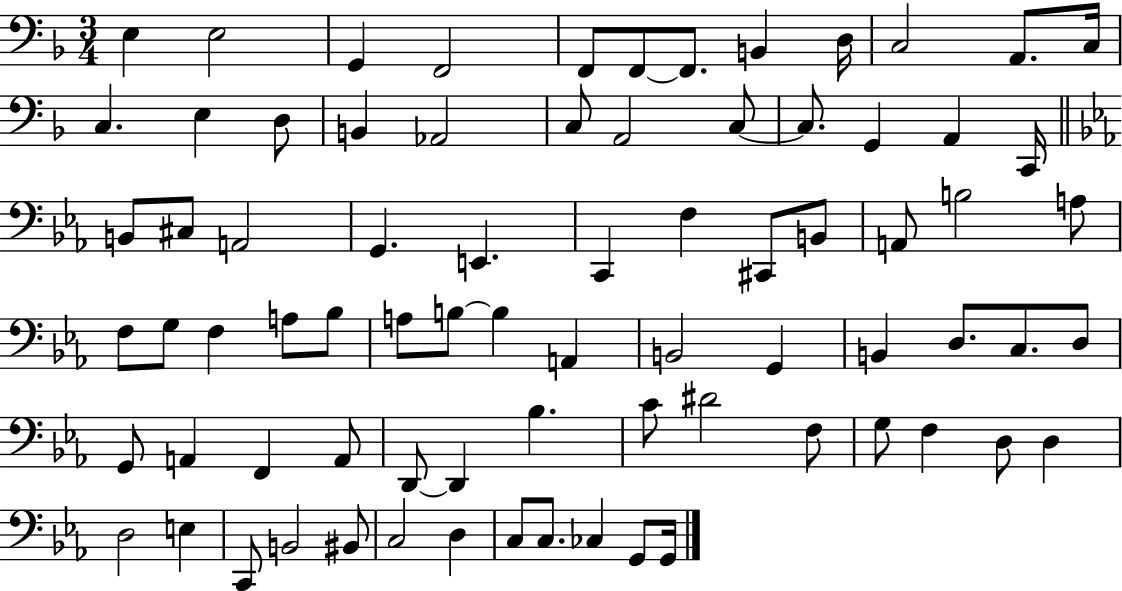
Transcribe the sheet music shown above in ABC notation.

X:1
T:
M:3/4
L:1/8
K:F clef=bass
E,2 E,4 | G,,2 F,,4 | F,, F,,- F,,3/2 =B,,2 D,/2 | C,4 A,,3/2 C,/2 |
C,3 E,2 D, | =B,,2 _A,,4 | C, A,,4 C,- | C,3/2 G,,2 A,,2 C,,/2 ||
K:Eb clef=bass
=B,, ^C, =A,,4 | G,,3 =E,,3 | C,,2 F,2 ^C,, =B,, | =A,, =B,4 =A, |
F, G, F,2 =A, B, | =A, =B,- =B,2 =A,,2 | =B,,4 G,,2 | =B,,2 D,3/2 C,3/2 D, |
G,, =A,,2 F,,2 =A,, | D,,- D,,2 B,3 | C ^D4 F, | G, F,2 D, D,2 |
D,4 =E,2 | C,, =B,,4 ^B,, | C,4 D,2 | C, C,3/2 _C,2 G,, G,,/2 |]